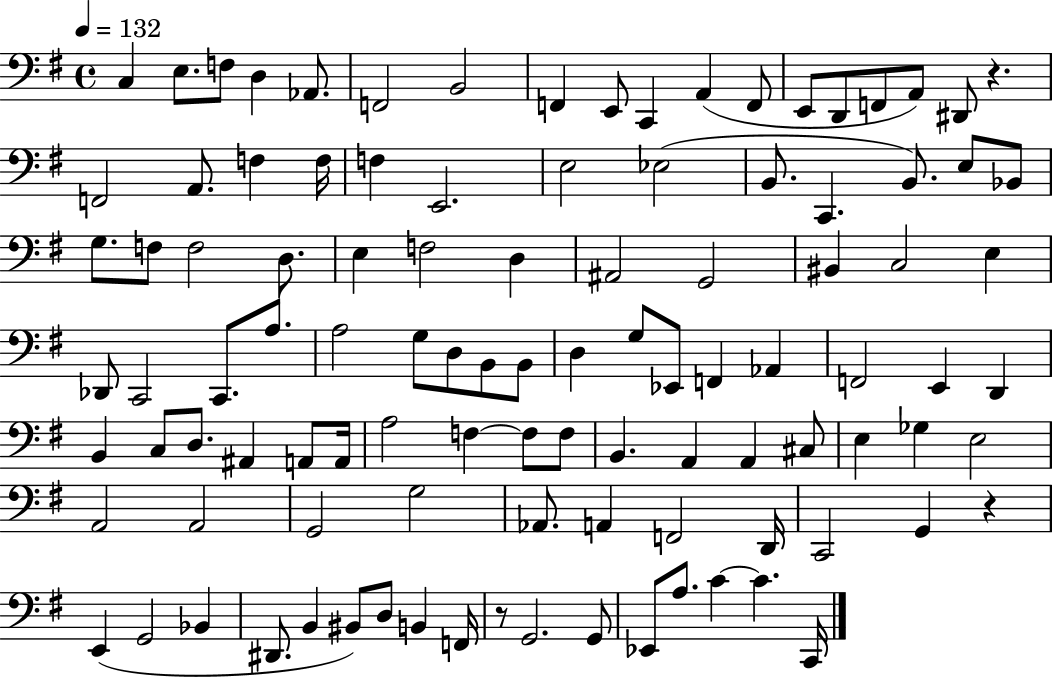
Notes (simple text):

C3/q E3/e. F3/e D3/q Ab2/e. F2/h B2/h F2/q E2/e C2/q A2/q F2/e E2/e D2/e F2/e A2/e D#2/e R/q. F2/h A2/e. F3/q F3/s F3/q E2/h. E3/h Eb3/h B2/e. C2/q. B2/e. E3/e Bb2/e G3/e. F3/e F3/h D3/e. E3/q F3/h D3/q A#2/h G2/h B#2/q C3/h E3/q Db2/e C2/h C2/e. A3/e. A3/h G3/e D3/e B2/e B2/e D3/q G3/e Eb2/e F2/q Ab2/q F2/h E2/q D2/q B2/q C3/e D3/e. A#2/q A2/e A2/s A3/h F3/q F3/e F3/e B2/q. A2/q A2/q C#3/e E3/q Gb3/q E3/h A2/h A2/h G2/h G3/h Ab2/e. A2/q F2/h D2/s C2/h G2/q R/q E2/q G2/h Bb2/q D#2/e. B2/q B#2/e D3/e B2/q F2/s R/e G2/h. G2/e Eb2/e A3/e. C4/q C4/q. C2/s